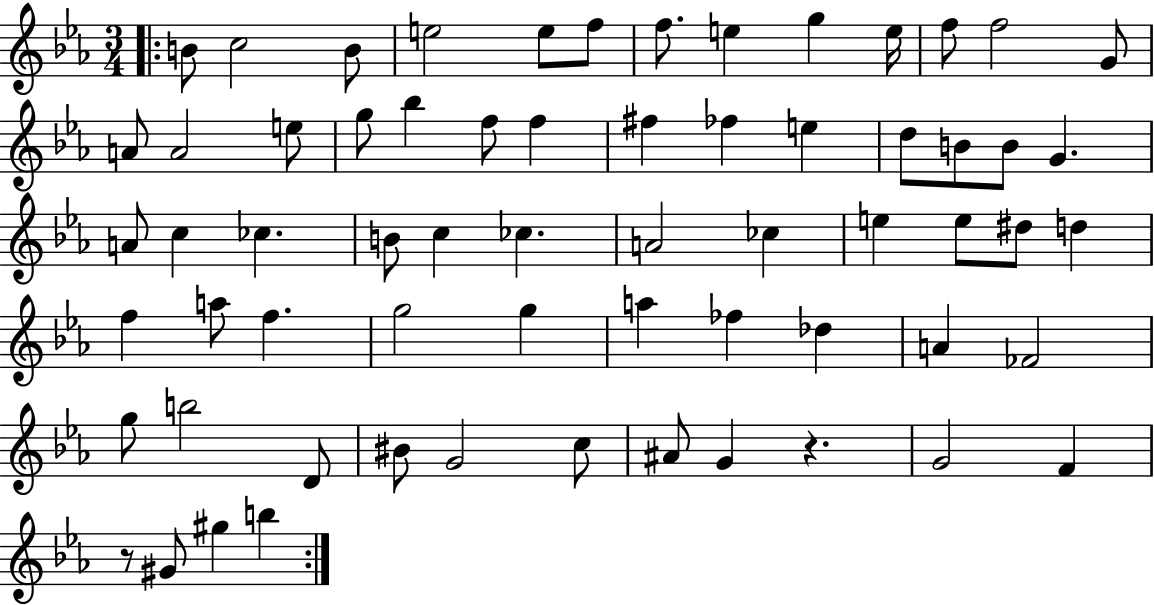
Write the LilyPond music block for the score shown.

{
  \clef treble
  \numericTimeSignature
  \time 3/4
  \key ees \major
  \repeat volta 2 { \bar ".|:" b'8 c''2 b'8 | e''2 e''8 f''8 | f''8. e''4 g''4 e''16 | f''8 f''2 g'8 | \break a'8 a'2 e''8 | g''8 bes''4 f''8 f''4 | fis''4 fes''4 e''4 | d''8 b'8 b'8 g'4. | \break a'8 c''4 ces''4. | b'8 c''4 ces''4. | a'2 ces''4 | e''4 e''8 dis''8 d''4 | \break f''4 a''8 f''4. | g''2 g''4 | a''4 fes''4 des''4 | a'4 fes'2 | \break g''8 b''2 d'8 | bis'8 g'2 c''8 | ais'8 g'4 r4. | g'2 f'4 | \break r8 gis'8 gis''4 b''4 | }
}